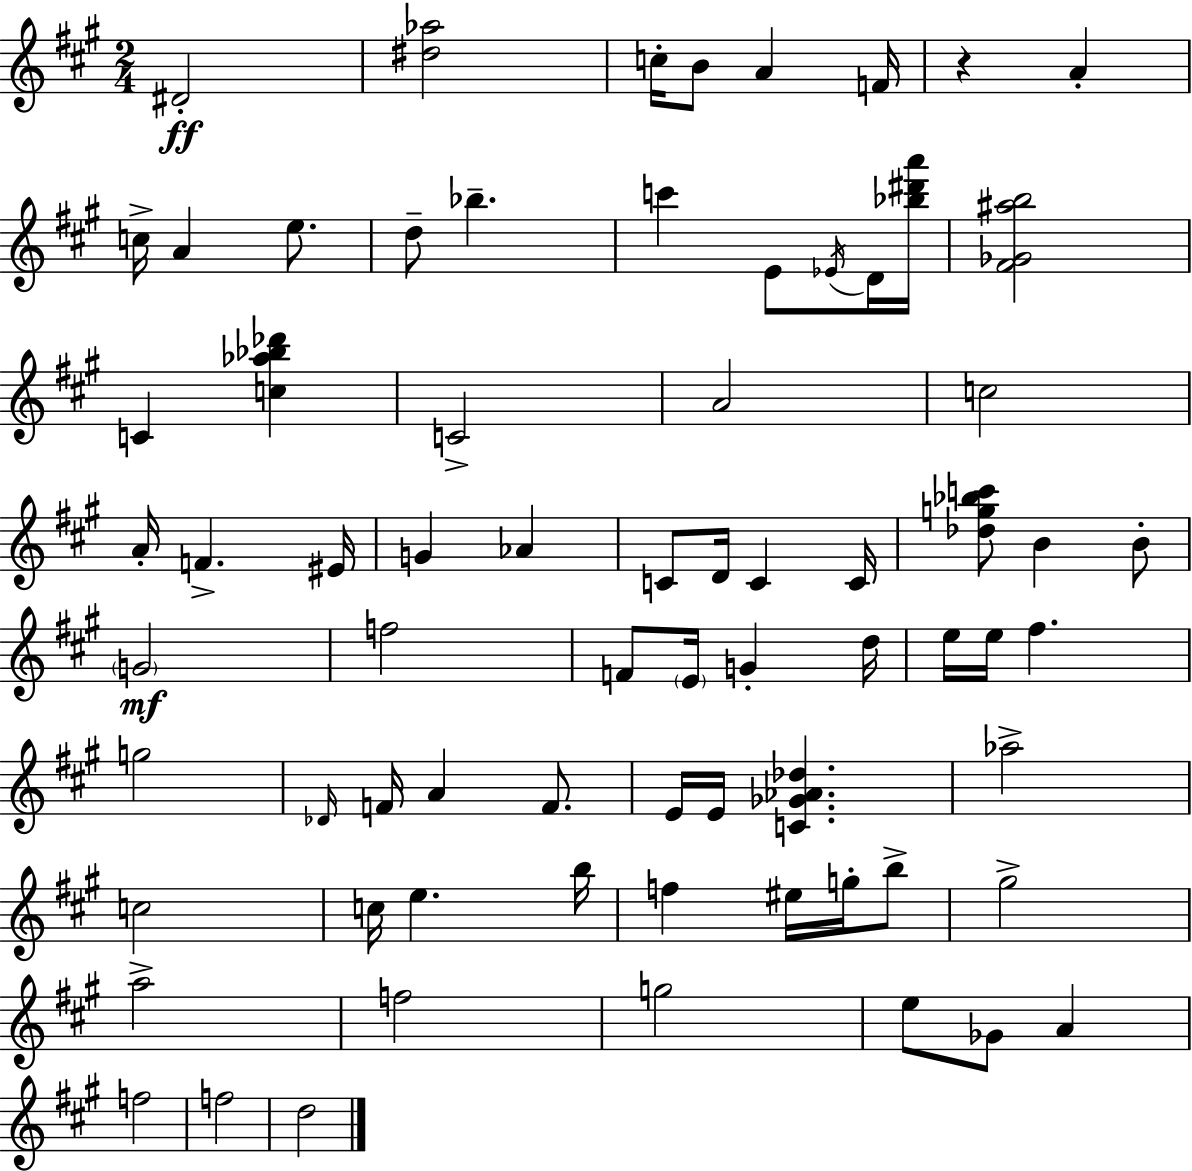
D#4/h [D#5,Ab5]/h C5/s B4/e A4/q F4/s R/q A4/q C5/s A4/q E5/e. D5/e Bb5/q. C6/q E4/e {Eb4/s} D4/s [Bb5,D#6,A6]/s [F#4,Gb4,A#5,B5]/h C4/q [C5,Ab5,Bb5,Db6]/q C4/h A4/h C5/h A4/s F4/q. E#4/s G4/q Ab4/q C4/e D4/s C4/q C4/s [Db5,G5,Bb5,C6]/e B4/q B4/e G4/h F5/h F4/e E4/s G4/q D5/s E5/s E5/s F#5/q. G5/h {Db4/s} F4/s A4/q F4/e. E4/s E4/s [C4,Gb4,Ab4,Db5]/q. Ab5/h C5/h C5/s E5/q. B5/s F5/q E#5/s G5/s B5/e G#5/h A5/h F5/h G5/h E5/e Gb4/e A4/q F5/h F5/h D5/h